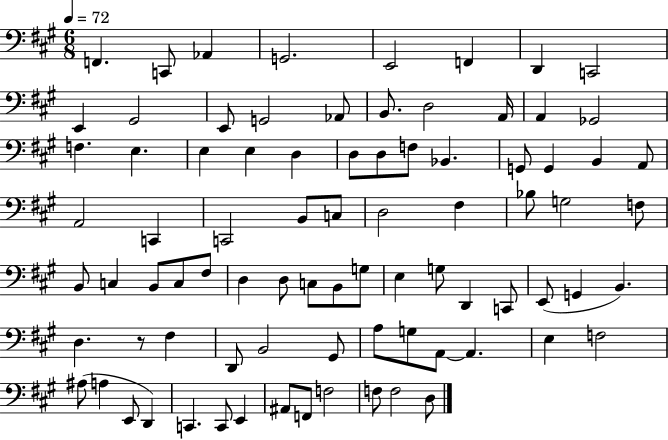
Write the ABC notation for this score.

X:1
T:
M:6/8
L:1/8
Q:1/4=72
K:A clef=bass
=F,,3 =C,, _A,,2 | =G,,6 | E,,4 =F,,2 | D,,2 =C,,4 |
E,,2 G,,4 | E,, =G,,4 _A,, | B,,3/2 D,4 A,,/2 | A,,2 _G,,4 |
=F,3 E,3 | E,2 E,2 D,2 | D, D, =F, _B,,3 | =G,, =G,,2 B,,2 A,, |
A,,4 =C,,2 | =C,,4 B,, =C, | D,4 F,2 | _B, =G,4 =F, |
B,, =C,2 B,, =C, F, | D,2 D, =C, B,, =G, | E,2 =G, D,,2 =C,, | (E,, =G,,2 B,,3) |
D,3 z F,2 | D,, B,,4 G,, | A, =G, A,,- A,,3 | E,2 =F,4 |
(^A, =A,2 E,, D,,2) | =C,,3 =C,, E,,2 | ^A,, =F,, =F,4 | =F, =F,4 D, |]